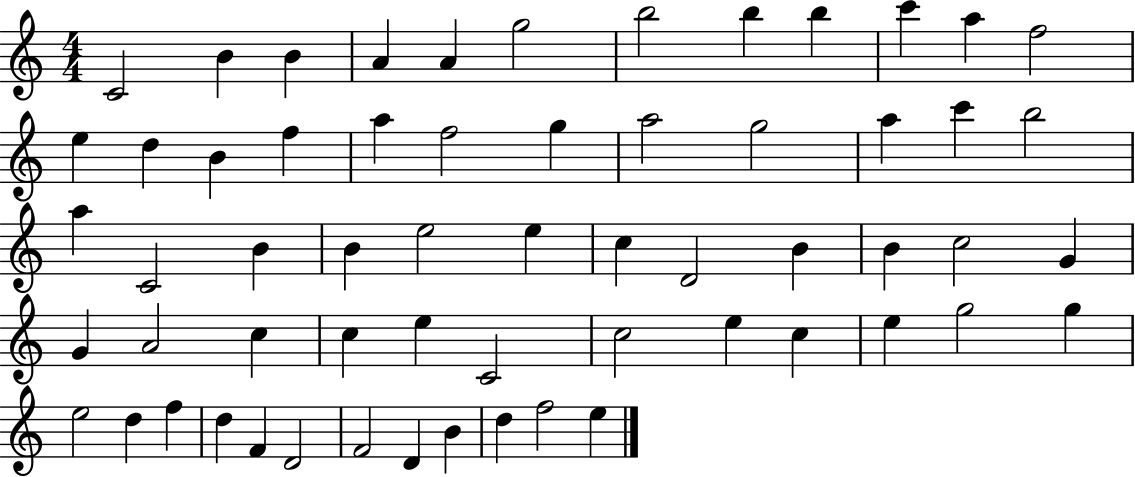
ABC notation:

X:1
T:
M:4/4
L:1/8
K:C
C4 B2 B2 | A2 A2 g4 | b4 b2 b2 | c'2 a2 f4 |
e2 d2 B2 f2 | a2 f4 g2 | a4 g4 | a2 c'2 b4 |
a2 C4 B2 | B2 e4 e2 | c2 D4 B2 | B2 c4 G2 |
G2 A4 c2 | c2 e2 C4 | c4 e2 c2 | e2 g4 g2 |
e4 d2 f2 | d2 F2 D4 | F4 D2 B2 | d2 f4 e2 |]